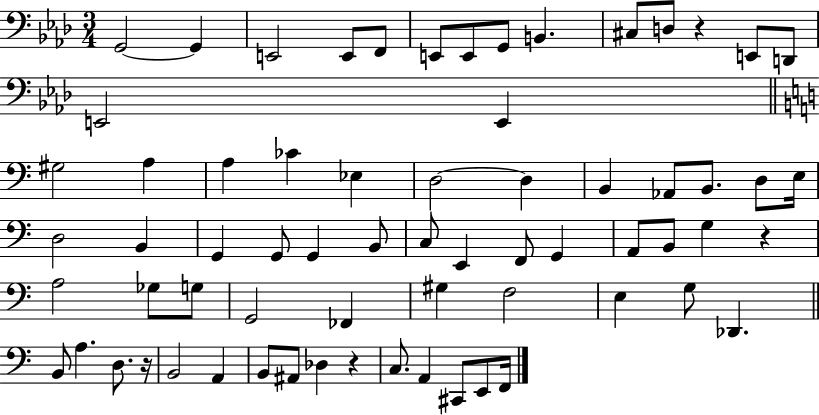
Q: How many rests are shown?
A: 4